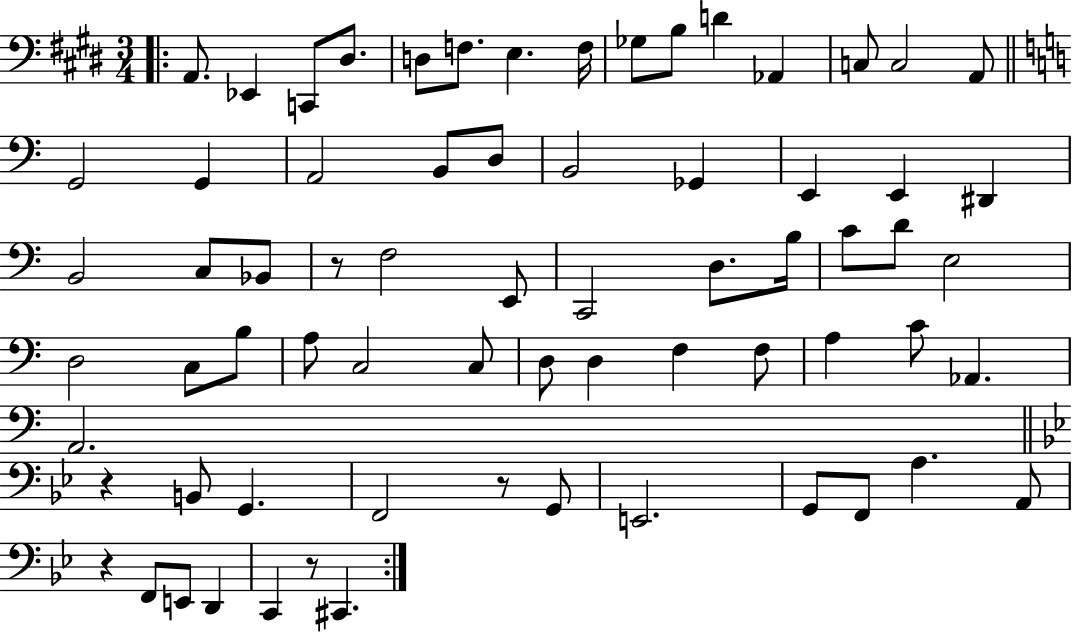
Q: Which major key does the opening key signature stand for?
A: E major